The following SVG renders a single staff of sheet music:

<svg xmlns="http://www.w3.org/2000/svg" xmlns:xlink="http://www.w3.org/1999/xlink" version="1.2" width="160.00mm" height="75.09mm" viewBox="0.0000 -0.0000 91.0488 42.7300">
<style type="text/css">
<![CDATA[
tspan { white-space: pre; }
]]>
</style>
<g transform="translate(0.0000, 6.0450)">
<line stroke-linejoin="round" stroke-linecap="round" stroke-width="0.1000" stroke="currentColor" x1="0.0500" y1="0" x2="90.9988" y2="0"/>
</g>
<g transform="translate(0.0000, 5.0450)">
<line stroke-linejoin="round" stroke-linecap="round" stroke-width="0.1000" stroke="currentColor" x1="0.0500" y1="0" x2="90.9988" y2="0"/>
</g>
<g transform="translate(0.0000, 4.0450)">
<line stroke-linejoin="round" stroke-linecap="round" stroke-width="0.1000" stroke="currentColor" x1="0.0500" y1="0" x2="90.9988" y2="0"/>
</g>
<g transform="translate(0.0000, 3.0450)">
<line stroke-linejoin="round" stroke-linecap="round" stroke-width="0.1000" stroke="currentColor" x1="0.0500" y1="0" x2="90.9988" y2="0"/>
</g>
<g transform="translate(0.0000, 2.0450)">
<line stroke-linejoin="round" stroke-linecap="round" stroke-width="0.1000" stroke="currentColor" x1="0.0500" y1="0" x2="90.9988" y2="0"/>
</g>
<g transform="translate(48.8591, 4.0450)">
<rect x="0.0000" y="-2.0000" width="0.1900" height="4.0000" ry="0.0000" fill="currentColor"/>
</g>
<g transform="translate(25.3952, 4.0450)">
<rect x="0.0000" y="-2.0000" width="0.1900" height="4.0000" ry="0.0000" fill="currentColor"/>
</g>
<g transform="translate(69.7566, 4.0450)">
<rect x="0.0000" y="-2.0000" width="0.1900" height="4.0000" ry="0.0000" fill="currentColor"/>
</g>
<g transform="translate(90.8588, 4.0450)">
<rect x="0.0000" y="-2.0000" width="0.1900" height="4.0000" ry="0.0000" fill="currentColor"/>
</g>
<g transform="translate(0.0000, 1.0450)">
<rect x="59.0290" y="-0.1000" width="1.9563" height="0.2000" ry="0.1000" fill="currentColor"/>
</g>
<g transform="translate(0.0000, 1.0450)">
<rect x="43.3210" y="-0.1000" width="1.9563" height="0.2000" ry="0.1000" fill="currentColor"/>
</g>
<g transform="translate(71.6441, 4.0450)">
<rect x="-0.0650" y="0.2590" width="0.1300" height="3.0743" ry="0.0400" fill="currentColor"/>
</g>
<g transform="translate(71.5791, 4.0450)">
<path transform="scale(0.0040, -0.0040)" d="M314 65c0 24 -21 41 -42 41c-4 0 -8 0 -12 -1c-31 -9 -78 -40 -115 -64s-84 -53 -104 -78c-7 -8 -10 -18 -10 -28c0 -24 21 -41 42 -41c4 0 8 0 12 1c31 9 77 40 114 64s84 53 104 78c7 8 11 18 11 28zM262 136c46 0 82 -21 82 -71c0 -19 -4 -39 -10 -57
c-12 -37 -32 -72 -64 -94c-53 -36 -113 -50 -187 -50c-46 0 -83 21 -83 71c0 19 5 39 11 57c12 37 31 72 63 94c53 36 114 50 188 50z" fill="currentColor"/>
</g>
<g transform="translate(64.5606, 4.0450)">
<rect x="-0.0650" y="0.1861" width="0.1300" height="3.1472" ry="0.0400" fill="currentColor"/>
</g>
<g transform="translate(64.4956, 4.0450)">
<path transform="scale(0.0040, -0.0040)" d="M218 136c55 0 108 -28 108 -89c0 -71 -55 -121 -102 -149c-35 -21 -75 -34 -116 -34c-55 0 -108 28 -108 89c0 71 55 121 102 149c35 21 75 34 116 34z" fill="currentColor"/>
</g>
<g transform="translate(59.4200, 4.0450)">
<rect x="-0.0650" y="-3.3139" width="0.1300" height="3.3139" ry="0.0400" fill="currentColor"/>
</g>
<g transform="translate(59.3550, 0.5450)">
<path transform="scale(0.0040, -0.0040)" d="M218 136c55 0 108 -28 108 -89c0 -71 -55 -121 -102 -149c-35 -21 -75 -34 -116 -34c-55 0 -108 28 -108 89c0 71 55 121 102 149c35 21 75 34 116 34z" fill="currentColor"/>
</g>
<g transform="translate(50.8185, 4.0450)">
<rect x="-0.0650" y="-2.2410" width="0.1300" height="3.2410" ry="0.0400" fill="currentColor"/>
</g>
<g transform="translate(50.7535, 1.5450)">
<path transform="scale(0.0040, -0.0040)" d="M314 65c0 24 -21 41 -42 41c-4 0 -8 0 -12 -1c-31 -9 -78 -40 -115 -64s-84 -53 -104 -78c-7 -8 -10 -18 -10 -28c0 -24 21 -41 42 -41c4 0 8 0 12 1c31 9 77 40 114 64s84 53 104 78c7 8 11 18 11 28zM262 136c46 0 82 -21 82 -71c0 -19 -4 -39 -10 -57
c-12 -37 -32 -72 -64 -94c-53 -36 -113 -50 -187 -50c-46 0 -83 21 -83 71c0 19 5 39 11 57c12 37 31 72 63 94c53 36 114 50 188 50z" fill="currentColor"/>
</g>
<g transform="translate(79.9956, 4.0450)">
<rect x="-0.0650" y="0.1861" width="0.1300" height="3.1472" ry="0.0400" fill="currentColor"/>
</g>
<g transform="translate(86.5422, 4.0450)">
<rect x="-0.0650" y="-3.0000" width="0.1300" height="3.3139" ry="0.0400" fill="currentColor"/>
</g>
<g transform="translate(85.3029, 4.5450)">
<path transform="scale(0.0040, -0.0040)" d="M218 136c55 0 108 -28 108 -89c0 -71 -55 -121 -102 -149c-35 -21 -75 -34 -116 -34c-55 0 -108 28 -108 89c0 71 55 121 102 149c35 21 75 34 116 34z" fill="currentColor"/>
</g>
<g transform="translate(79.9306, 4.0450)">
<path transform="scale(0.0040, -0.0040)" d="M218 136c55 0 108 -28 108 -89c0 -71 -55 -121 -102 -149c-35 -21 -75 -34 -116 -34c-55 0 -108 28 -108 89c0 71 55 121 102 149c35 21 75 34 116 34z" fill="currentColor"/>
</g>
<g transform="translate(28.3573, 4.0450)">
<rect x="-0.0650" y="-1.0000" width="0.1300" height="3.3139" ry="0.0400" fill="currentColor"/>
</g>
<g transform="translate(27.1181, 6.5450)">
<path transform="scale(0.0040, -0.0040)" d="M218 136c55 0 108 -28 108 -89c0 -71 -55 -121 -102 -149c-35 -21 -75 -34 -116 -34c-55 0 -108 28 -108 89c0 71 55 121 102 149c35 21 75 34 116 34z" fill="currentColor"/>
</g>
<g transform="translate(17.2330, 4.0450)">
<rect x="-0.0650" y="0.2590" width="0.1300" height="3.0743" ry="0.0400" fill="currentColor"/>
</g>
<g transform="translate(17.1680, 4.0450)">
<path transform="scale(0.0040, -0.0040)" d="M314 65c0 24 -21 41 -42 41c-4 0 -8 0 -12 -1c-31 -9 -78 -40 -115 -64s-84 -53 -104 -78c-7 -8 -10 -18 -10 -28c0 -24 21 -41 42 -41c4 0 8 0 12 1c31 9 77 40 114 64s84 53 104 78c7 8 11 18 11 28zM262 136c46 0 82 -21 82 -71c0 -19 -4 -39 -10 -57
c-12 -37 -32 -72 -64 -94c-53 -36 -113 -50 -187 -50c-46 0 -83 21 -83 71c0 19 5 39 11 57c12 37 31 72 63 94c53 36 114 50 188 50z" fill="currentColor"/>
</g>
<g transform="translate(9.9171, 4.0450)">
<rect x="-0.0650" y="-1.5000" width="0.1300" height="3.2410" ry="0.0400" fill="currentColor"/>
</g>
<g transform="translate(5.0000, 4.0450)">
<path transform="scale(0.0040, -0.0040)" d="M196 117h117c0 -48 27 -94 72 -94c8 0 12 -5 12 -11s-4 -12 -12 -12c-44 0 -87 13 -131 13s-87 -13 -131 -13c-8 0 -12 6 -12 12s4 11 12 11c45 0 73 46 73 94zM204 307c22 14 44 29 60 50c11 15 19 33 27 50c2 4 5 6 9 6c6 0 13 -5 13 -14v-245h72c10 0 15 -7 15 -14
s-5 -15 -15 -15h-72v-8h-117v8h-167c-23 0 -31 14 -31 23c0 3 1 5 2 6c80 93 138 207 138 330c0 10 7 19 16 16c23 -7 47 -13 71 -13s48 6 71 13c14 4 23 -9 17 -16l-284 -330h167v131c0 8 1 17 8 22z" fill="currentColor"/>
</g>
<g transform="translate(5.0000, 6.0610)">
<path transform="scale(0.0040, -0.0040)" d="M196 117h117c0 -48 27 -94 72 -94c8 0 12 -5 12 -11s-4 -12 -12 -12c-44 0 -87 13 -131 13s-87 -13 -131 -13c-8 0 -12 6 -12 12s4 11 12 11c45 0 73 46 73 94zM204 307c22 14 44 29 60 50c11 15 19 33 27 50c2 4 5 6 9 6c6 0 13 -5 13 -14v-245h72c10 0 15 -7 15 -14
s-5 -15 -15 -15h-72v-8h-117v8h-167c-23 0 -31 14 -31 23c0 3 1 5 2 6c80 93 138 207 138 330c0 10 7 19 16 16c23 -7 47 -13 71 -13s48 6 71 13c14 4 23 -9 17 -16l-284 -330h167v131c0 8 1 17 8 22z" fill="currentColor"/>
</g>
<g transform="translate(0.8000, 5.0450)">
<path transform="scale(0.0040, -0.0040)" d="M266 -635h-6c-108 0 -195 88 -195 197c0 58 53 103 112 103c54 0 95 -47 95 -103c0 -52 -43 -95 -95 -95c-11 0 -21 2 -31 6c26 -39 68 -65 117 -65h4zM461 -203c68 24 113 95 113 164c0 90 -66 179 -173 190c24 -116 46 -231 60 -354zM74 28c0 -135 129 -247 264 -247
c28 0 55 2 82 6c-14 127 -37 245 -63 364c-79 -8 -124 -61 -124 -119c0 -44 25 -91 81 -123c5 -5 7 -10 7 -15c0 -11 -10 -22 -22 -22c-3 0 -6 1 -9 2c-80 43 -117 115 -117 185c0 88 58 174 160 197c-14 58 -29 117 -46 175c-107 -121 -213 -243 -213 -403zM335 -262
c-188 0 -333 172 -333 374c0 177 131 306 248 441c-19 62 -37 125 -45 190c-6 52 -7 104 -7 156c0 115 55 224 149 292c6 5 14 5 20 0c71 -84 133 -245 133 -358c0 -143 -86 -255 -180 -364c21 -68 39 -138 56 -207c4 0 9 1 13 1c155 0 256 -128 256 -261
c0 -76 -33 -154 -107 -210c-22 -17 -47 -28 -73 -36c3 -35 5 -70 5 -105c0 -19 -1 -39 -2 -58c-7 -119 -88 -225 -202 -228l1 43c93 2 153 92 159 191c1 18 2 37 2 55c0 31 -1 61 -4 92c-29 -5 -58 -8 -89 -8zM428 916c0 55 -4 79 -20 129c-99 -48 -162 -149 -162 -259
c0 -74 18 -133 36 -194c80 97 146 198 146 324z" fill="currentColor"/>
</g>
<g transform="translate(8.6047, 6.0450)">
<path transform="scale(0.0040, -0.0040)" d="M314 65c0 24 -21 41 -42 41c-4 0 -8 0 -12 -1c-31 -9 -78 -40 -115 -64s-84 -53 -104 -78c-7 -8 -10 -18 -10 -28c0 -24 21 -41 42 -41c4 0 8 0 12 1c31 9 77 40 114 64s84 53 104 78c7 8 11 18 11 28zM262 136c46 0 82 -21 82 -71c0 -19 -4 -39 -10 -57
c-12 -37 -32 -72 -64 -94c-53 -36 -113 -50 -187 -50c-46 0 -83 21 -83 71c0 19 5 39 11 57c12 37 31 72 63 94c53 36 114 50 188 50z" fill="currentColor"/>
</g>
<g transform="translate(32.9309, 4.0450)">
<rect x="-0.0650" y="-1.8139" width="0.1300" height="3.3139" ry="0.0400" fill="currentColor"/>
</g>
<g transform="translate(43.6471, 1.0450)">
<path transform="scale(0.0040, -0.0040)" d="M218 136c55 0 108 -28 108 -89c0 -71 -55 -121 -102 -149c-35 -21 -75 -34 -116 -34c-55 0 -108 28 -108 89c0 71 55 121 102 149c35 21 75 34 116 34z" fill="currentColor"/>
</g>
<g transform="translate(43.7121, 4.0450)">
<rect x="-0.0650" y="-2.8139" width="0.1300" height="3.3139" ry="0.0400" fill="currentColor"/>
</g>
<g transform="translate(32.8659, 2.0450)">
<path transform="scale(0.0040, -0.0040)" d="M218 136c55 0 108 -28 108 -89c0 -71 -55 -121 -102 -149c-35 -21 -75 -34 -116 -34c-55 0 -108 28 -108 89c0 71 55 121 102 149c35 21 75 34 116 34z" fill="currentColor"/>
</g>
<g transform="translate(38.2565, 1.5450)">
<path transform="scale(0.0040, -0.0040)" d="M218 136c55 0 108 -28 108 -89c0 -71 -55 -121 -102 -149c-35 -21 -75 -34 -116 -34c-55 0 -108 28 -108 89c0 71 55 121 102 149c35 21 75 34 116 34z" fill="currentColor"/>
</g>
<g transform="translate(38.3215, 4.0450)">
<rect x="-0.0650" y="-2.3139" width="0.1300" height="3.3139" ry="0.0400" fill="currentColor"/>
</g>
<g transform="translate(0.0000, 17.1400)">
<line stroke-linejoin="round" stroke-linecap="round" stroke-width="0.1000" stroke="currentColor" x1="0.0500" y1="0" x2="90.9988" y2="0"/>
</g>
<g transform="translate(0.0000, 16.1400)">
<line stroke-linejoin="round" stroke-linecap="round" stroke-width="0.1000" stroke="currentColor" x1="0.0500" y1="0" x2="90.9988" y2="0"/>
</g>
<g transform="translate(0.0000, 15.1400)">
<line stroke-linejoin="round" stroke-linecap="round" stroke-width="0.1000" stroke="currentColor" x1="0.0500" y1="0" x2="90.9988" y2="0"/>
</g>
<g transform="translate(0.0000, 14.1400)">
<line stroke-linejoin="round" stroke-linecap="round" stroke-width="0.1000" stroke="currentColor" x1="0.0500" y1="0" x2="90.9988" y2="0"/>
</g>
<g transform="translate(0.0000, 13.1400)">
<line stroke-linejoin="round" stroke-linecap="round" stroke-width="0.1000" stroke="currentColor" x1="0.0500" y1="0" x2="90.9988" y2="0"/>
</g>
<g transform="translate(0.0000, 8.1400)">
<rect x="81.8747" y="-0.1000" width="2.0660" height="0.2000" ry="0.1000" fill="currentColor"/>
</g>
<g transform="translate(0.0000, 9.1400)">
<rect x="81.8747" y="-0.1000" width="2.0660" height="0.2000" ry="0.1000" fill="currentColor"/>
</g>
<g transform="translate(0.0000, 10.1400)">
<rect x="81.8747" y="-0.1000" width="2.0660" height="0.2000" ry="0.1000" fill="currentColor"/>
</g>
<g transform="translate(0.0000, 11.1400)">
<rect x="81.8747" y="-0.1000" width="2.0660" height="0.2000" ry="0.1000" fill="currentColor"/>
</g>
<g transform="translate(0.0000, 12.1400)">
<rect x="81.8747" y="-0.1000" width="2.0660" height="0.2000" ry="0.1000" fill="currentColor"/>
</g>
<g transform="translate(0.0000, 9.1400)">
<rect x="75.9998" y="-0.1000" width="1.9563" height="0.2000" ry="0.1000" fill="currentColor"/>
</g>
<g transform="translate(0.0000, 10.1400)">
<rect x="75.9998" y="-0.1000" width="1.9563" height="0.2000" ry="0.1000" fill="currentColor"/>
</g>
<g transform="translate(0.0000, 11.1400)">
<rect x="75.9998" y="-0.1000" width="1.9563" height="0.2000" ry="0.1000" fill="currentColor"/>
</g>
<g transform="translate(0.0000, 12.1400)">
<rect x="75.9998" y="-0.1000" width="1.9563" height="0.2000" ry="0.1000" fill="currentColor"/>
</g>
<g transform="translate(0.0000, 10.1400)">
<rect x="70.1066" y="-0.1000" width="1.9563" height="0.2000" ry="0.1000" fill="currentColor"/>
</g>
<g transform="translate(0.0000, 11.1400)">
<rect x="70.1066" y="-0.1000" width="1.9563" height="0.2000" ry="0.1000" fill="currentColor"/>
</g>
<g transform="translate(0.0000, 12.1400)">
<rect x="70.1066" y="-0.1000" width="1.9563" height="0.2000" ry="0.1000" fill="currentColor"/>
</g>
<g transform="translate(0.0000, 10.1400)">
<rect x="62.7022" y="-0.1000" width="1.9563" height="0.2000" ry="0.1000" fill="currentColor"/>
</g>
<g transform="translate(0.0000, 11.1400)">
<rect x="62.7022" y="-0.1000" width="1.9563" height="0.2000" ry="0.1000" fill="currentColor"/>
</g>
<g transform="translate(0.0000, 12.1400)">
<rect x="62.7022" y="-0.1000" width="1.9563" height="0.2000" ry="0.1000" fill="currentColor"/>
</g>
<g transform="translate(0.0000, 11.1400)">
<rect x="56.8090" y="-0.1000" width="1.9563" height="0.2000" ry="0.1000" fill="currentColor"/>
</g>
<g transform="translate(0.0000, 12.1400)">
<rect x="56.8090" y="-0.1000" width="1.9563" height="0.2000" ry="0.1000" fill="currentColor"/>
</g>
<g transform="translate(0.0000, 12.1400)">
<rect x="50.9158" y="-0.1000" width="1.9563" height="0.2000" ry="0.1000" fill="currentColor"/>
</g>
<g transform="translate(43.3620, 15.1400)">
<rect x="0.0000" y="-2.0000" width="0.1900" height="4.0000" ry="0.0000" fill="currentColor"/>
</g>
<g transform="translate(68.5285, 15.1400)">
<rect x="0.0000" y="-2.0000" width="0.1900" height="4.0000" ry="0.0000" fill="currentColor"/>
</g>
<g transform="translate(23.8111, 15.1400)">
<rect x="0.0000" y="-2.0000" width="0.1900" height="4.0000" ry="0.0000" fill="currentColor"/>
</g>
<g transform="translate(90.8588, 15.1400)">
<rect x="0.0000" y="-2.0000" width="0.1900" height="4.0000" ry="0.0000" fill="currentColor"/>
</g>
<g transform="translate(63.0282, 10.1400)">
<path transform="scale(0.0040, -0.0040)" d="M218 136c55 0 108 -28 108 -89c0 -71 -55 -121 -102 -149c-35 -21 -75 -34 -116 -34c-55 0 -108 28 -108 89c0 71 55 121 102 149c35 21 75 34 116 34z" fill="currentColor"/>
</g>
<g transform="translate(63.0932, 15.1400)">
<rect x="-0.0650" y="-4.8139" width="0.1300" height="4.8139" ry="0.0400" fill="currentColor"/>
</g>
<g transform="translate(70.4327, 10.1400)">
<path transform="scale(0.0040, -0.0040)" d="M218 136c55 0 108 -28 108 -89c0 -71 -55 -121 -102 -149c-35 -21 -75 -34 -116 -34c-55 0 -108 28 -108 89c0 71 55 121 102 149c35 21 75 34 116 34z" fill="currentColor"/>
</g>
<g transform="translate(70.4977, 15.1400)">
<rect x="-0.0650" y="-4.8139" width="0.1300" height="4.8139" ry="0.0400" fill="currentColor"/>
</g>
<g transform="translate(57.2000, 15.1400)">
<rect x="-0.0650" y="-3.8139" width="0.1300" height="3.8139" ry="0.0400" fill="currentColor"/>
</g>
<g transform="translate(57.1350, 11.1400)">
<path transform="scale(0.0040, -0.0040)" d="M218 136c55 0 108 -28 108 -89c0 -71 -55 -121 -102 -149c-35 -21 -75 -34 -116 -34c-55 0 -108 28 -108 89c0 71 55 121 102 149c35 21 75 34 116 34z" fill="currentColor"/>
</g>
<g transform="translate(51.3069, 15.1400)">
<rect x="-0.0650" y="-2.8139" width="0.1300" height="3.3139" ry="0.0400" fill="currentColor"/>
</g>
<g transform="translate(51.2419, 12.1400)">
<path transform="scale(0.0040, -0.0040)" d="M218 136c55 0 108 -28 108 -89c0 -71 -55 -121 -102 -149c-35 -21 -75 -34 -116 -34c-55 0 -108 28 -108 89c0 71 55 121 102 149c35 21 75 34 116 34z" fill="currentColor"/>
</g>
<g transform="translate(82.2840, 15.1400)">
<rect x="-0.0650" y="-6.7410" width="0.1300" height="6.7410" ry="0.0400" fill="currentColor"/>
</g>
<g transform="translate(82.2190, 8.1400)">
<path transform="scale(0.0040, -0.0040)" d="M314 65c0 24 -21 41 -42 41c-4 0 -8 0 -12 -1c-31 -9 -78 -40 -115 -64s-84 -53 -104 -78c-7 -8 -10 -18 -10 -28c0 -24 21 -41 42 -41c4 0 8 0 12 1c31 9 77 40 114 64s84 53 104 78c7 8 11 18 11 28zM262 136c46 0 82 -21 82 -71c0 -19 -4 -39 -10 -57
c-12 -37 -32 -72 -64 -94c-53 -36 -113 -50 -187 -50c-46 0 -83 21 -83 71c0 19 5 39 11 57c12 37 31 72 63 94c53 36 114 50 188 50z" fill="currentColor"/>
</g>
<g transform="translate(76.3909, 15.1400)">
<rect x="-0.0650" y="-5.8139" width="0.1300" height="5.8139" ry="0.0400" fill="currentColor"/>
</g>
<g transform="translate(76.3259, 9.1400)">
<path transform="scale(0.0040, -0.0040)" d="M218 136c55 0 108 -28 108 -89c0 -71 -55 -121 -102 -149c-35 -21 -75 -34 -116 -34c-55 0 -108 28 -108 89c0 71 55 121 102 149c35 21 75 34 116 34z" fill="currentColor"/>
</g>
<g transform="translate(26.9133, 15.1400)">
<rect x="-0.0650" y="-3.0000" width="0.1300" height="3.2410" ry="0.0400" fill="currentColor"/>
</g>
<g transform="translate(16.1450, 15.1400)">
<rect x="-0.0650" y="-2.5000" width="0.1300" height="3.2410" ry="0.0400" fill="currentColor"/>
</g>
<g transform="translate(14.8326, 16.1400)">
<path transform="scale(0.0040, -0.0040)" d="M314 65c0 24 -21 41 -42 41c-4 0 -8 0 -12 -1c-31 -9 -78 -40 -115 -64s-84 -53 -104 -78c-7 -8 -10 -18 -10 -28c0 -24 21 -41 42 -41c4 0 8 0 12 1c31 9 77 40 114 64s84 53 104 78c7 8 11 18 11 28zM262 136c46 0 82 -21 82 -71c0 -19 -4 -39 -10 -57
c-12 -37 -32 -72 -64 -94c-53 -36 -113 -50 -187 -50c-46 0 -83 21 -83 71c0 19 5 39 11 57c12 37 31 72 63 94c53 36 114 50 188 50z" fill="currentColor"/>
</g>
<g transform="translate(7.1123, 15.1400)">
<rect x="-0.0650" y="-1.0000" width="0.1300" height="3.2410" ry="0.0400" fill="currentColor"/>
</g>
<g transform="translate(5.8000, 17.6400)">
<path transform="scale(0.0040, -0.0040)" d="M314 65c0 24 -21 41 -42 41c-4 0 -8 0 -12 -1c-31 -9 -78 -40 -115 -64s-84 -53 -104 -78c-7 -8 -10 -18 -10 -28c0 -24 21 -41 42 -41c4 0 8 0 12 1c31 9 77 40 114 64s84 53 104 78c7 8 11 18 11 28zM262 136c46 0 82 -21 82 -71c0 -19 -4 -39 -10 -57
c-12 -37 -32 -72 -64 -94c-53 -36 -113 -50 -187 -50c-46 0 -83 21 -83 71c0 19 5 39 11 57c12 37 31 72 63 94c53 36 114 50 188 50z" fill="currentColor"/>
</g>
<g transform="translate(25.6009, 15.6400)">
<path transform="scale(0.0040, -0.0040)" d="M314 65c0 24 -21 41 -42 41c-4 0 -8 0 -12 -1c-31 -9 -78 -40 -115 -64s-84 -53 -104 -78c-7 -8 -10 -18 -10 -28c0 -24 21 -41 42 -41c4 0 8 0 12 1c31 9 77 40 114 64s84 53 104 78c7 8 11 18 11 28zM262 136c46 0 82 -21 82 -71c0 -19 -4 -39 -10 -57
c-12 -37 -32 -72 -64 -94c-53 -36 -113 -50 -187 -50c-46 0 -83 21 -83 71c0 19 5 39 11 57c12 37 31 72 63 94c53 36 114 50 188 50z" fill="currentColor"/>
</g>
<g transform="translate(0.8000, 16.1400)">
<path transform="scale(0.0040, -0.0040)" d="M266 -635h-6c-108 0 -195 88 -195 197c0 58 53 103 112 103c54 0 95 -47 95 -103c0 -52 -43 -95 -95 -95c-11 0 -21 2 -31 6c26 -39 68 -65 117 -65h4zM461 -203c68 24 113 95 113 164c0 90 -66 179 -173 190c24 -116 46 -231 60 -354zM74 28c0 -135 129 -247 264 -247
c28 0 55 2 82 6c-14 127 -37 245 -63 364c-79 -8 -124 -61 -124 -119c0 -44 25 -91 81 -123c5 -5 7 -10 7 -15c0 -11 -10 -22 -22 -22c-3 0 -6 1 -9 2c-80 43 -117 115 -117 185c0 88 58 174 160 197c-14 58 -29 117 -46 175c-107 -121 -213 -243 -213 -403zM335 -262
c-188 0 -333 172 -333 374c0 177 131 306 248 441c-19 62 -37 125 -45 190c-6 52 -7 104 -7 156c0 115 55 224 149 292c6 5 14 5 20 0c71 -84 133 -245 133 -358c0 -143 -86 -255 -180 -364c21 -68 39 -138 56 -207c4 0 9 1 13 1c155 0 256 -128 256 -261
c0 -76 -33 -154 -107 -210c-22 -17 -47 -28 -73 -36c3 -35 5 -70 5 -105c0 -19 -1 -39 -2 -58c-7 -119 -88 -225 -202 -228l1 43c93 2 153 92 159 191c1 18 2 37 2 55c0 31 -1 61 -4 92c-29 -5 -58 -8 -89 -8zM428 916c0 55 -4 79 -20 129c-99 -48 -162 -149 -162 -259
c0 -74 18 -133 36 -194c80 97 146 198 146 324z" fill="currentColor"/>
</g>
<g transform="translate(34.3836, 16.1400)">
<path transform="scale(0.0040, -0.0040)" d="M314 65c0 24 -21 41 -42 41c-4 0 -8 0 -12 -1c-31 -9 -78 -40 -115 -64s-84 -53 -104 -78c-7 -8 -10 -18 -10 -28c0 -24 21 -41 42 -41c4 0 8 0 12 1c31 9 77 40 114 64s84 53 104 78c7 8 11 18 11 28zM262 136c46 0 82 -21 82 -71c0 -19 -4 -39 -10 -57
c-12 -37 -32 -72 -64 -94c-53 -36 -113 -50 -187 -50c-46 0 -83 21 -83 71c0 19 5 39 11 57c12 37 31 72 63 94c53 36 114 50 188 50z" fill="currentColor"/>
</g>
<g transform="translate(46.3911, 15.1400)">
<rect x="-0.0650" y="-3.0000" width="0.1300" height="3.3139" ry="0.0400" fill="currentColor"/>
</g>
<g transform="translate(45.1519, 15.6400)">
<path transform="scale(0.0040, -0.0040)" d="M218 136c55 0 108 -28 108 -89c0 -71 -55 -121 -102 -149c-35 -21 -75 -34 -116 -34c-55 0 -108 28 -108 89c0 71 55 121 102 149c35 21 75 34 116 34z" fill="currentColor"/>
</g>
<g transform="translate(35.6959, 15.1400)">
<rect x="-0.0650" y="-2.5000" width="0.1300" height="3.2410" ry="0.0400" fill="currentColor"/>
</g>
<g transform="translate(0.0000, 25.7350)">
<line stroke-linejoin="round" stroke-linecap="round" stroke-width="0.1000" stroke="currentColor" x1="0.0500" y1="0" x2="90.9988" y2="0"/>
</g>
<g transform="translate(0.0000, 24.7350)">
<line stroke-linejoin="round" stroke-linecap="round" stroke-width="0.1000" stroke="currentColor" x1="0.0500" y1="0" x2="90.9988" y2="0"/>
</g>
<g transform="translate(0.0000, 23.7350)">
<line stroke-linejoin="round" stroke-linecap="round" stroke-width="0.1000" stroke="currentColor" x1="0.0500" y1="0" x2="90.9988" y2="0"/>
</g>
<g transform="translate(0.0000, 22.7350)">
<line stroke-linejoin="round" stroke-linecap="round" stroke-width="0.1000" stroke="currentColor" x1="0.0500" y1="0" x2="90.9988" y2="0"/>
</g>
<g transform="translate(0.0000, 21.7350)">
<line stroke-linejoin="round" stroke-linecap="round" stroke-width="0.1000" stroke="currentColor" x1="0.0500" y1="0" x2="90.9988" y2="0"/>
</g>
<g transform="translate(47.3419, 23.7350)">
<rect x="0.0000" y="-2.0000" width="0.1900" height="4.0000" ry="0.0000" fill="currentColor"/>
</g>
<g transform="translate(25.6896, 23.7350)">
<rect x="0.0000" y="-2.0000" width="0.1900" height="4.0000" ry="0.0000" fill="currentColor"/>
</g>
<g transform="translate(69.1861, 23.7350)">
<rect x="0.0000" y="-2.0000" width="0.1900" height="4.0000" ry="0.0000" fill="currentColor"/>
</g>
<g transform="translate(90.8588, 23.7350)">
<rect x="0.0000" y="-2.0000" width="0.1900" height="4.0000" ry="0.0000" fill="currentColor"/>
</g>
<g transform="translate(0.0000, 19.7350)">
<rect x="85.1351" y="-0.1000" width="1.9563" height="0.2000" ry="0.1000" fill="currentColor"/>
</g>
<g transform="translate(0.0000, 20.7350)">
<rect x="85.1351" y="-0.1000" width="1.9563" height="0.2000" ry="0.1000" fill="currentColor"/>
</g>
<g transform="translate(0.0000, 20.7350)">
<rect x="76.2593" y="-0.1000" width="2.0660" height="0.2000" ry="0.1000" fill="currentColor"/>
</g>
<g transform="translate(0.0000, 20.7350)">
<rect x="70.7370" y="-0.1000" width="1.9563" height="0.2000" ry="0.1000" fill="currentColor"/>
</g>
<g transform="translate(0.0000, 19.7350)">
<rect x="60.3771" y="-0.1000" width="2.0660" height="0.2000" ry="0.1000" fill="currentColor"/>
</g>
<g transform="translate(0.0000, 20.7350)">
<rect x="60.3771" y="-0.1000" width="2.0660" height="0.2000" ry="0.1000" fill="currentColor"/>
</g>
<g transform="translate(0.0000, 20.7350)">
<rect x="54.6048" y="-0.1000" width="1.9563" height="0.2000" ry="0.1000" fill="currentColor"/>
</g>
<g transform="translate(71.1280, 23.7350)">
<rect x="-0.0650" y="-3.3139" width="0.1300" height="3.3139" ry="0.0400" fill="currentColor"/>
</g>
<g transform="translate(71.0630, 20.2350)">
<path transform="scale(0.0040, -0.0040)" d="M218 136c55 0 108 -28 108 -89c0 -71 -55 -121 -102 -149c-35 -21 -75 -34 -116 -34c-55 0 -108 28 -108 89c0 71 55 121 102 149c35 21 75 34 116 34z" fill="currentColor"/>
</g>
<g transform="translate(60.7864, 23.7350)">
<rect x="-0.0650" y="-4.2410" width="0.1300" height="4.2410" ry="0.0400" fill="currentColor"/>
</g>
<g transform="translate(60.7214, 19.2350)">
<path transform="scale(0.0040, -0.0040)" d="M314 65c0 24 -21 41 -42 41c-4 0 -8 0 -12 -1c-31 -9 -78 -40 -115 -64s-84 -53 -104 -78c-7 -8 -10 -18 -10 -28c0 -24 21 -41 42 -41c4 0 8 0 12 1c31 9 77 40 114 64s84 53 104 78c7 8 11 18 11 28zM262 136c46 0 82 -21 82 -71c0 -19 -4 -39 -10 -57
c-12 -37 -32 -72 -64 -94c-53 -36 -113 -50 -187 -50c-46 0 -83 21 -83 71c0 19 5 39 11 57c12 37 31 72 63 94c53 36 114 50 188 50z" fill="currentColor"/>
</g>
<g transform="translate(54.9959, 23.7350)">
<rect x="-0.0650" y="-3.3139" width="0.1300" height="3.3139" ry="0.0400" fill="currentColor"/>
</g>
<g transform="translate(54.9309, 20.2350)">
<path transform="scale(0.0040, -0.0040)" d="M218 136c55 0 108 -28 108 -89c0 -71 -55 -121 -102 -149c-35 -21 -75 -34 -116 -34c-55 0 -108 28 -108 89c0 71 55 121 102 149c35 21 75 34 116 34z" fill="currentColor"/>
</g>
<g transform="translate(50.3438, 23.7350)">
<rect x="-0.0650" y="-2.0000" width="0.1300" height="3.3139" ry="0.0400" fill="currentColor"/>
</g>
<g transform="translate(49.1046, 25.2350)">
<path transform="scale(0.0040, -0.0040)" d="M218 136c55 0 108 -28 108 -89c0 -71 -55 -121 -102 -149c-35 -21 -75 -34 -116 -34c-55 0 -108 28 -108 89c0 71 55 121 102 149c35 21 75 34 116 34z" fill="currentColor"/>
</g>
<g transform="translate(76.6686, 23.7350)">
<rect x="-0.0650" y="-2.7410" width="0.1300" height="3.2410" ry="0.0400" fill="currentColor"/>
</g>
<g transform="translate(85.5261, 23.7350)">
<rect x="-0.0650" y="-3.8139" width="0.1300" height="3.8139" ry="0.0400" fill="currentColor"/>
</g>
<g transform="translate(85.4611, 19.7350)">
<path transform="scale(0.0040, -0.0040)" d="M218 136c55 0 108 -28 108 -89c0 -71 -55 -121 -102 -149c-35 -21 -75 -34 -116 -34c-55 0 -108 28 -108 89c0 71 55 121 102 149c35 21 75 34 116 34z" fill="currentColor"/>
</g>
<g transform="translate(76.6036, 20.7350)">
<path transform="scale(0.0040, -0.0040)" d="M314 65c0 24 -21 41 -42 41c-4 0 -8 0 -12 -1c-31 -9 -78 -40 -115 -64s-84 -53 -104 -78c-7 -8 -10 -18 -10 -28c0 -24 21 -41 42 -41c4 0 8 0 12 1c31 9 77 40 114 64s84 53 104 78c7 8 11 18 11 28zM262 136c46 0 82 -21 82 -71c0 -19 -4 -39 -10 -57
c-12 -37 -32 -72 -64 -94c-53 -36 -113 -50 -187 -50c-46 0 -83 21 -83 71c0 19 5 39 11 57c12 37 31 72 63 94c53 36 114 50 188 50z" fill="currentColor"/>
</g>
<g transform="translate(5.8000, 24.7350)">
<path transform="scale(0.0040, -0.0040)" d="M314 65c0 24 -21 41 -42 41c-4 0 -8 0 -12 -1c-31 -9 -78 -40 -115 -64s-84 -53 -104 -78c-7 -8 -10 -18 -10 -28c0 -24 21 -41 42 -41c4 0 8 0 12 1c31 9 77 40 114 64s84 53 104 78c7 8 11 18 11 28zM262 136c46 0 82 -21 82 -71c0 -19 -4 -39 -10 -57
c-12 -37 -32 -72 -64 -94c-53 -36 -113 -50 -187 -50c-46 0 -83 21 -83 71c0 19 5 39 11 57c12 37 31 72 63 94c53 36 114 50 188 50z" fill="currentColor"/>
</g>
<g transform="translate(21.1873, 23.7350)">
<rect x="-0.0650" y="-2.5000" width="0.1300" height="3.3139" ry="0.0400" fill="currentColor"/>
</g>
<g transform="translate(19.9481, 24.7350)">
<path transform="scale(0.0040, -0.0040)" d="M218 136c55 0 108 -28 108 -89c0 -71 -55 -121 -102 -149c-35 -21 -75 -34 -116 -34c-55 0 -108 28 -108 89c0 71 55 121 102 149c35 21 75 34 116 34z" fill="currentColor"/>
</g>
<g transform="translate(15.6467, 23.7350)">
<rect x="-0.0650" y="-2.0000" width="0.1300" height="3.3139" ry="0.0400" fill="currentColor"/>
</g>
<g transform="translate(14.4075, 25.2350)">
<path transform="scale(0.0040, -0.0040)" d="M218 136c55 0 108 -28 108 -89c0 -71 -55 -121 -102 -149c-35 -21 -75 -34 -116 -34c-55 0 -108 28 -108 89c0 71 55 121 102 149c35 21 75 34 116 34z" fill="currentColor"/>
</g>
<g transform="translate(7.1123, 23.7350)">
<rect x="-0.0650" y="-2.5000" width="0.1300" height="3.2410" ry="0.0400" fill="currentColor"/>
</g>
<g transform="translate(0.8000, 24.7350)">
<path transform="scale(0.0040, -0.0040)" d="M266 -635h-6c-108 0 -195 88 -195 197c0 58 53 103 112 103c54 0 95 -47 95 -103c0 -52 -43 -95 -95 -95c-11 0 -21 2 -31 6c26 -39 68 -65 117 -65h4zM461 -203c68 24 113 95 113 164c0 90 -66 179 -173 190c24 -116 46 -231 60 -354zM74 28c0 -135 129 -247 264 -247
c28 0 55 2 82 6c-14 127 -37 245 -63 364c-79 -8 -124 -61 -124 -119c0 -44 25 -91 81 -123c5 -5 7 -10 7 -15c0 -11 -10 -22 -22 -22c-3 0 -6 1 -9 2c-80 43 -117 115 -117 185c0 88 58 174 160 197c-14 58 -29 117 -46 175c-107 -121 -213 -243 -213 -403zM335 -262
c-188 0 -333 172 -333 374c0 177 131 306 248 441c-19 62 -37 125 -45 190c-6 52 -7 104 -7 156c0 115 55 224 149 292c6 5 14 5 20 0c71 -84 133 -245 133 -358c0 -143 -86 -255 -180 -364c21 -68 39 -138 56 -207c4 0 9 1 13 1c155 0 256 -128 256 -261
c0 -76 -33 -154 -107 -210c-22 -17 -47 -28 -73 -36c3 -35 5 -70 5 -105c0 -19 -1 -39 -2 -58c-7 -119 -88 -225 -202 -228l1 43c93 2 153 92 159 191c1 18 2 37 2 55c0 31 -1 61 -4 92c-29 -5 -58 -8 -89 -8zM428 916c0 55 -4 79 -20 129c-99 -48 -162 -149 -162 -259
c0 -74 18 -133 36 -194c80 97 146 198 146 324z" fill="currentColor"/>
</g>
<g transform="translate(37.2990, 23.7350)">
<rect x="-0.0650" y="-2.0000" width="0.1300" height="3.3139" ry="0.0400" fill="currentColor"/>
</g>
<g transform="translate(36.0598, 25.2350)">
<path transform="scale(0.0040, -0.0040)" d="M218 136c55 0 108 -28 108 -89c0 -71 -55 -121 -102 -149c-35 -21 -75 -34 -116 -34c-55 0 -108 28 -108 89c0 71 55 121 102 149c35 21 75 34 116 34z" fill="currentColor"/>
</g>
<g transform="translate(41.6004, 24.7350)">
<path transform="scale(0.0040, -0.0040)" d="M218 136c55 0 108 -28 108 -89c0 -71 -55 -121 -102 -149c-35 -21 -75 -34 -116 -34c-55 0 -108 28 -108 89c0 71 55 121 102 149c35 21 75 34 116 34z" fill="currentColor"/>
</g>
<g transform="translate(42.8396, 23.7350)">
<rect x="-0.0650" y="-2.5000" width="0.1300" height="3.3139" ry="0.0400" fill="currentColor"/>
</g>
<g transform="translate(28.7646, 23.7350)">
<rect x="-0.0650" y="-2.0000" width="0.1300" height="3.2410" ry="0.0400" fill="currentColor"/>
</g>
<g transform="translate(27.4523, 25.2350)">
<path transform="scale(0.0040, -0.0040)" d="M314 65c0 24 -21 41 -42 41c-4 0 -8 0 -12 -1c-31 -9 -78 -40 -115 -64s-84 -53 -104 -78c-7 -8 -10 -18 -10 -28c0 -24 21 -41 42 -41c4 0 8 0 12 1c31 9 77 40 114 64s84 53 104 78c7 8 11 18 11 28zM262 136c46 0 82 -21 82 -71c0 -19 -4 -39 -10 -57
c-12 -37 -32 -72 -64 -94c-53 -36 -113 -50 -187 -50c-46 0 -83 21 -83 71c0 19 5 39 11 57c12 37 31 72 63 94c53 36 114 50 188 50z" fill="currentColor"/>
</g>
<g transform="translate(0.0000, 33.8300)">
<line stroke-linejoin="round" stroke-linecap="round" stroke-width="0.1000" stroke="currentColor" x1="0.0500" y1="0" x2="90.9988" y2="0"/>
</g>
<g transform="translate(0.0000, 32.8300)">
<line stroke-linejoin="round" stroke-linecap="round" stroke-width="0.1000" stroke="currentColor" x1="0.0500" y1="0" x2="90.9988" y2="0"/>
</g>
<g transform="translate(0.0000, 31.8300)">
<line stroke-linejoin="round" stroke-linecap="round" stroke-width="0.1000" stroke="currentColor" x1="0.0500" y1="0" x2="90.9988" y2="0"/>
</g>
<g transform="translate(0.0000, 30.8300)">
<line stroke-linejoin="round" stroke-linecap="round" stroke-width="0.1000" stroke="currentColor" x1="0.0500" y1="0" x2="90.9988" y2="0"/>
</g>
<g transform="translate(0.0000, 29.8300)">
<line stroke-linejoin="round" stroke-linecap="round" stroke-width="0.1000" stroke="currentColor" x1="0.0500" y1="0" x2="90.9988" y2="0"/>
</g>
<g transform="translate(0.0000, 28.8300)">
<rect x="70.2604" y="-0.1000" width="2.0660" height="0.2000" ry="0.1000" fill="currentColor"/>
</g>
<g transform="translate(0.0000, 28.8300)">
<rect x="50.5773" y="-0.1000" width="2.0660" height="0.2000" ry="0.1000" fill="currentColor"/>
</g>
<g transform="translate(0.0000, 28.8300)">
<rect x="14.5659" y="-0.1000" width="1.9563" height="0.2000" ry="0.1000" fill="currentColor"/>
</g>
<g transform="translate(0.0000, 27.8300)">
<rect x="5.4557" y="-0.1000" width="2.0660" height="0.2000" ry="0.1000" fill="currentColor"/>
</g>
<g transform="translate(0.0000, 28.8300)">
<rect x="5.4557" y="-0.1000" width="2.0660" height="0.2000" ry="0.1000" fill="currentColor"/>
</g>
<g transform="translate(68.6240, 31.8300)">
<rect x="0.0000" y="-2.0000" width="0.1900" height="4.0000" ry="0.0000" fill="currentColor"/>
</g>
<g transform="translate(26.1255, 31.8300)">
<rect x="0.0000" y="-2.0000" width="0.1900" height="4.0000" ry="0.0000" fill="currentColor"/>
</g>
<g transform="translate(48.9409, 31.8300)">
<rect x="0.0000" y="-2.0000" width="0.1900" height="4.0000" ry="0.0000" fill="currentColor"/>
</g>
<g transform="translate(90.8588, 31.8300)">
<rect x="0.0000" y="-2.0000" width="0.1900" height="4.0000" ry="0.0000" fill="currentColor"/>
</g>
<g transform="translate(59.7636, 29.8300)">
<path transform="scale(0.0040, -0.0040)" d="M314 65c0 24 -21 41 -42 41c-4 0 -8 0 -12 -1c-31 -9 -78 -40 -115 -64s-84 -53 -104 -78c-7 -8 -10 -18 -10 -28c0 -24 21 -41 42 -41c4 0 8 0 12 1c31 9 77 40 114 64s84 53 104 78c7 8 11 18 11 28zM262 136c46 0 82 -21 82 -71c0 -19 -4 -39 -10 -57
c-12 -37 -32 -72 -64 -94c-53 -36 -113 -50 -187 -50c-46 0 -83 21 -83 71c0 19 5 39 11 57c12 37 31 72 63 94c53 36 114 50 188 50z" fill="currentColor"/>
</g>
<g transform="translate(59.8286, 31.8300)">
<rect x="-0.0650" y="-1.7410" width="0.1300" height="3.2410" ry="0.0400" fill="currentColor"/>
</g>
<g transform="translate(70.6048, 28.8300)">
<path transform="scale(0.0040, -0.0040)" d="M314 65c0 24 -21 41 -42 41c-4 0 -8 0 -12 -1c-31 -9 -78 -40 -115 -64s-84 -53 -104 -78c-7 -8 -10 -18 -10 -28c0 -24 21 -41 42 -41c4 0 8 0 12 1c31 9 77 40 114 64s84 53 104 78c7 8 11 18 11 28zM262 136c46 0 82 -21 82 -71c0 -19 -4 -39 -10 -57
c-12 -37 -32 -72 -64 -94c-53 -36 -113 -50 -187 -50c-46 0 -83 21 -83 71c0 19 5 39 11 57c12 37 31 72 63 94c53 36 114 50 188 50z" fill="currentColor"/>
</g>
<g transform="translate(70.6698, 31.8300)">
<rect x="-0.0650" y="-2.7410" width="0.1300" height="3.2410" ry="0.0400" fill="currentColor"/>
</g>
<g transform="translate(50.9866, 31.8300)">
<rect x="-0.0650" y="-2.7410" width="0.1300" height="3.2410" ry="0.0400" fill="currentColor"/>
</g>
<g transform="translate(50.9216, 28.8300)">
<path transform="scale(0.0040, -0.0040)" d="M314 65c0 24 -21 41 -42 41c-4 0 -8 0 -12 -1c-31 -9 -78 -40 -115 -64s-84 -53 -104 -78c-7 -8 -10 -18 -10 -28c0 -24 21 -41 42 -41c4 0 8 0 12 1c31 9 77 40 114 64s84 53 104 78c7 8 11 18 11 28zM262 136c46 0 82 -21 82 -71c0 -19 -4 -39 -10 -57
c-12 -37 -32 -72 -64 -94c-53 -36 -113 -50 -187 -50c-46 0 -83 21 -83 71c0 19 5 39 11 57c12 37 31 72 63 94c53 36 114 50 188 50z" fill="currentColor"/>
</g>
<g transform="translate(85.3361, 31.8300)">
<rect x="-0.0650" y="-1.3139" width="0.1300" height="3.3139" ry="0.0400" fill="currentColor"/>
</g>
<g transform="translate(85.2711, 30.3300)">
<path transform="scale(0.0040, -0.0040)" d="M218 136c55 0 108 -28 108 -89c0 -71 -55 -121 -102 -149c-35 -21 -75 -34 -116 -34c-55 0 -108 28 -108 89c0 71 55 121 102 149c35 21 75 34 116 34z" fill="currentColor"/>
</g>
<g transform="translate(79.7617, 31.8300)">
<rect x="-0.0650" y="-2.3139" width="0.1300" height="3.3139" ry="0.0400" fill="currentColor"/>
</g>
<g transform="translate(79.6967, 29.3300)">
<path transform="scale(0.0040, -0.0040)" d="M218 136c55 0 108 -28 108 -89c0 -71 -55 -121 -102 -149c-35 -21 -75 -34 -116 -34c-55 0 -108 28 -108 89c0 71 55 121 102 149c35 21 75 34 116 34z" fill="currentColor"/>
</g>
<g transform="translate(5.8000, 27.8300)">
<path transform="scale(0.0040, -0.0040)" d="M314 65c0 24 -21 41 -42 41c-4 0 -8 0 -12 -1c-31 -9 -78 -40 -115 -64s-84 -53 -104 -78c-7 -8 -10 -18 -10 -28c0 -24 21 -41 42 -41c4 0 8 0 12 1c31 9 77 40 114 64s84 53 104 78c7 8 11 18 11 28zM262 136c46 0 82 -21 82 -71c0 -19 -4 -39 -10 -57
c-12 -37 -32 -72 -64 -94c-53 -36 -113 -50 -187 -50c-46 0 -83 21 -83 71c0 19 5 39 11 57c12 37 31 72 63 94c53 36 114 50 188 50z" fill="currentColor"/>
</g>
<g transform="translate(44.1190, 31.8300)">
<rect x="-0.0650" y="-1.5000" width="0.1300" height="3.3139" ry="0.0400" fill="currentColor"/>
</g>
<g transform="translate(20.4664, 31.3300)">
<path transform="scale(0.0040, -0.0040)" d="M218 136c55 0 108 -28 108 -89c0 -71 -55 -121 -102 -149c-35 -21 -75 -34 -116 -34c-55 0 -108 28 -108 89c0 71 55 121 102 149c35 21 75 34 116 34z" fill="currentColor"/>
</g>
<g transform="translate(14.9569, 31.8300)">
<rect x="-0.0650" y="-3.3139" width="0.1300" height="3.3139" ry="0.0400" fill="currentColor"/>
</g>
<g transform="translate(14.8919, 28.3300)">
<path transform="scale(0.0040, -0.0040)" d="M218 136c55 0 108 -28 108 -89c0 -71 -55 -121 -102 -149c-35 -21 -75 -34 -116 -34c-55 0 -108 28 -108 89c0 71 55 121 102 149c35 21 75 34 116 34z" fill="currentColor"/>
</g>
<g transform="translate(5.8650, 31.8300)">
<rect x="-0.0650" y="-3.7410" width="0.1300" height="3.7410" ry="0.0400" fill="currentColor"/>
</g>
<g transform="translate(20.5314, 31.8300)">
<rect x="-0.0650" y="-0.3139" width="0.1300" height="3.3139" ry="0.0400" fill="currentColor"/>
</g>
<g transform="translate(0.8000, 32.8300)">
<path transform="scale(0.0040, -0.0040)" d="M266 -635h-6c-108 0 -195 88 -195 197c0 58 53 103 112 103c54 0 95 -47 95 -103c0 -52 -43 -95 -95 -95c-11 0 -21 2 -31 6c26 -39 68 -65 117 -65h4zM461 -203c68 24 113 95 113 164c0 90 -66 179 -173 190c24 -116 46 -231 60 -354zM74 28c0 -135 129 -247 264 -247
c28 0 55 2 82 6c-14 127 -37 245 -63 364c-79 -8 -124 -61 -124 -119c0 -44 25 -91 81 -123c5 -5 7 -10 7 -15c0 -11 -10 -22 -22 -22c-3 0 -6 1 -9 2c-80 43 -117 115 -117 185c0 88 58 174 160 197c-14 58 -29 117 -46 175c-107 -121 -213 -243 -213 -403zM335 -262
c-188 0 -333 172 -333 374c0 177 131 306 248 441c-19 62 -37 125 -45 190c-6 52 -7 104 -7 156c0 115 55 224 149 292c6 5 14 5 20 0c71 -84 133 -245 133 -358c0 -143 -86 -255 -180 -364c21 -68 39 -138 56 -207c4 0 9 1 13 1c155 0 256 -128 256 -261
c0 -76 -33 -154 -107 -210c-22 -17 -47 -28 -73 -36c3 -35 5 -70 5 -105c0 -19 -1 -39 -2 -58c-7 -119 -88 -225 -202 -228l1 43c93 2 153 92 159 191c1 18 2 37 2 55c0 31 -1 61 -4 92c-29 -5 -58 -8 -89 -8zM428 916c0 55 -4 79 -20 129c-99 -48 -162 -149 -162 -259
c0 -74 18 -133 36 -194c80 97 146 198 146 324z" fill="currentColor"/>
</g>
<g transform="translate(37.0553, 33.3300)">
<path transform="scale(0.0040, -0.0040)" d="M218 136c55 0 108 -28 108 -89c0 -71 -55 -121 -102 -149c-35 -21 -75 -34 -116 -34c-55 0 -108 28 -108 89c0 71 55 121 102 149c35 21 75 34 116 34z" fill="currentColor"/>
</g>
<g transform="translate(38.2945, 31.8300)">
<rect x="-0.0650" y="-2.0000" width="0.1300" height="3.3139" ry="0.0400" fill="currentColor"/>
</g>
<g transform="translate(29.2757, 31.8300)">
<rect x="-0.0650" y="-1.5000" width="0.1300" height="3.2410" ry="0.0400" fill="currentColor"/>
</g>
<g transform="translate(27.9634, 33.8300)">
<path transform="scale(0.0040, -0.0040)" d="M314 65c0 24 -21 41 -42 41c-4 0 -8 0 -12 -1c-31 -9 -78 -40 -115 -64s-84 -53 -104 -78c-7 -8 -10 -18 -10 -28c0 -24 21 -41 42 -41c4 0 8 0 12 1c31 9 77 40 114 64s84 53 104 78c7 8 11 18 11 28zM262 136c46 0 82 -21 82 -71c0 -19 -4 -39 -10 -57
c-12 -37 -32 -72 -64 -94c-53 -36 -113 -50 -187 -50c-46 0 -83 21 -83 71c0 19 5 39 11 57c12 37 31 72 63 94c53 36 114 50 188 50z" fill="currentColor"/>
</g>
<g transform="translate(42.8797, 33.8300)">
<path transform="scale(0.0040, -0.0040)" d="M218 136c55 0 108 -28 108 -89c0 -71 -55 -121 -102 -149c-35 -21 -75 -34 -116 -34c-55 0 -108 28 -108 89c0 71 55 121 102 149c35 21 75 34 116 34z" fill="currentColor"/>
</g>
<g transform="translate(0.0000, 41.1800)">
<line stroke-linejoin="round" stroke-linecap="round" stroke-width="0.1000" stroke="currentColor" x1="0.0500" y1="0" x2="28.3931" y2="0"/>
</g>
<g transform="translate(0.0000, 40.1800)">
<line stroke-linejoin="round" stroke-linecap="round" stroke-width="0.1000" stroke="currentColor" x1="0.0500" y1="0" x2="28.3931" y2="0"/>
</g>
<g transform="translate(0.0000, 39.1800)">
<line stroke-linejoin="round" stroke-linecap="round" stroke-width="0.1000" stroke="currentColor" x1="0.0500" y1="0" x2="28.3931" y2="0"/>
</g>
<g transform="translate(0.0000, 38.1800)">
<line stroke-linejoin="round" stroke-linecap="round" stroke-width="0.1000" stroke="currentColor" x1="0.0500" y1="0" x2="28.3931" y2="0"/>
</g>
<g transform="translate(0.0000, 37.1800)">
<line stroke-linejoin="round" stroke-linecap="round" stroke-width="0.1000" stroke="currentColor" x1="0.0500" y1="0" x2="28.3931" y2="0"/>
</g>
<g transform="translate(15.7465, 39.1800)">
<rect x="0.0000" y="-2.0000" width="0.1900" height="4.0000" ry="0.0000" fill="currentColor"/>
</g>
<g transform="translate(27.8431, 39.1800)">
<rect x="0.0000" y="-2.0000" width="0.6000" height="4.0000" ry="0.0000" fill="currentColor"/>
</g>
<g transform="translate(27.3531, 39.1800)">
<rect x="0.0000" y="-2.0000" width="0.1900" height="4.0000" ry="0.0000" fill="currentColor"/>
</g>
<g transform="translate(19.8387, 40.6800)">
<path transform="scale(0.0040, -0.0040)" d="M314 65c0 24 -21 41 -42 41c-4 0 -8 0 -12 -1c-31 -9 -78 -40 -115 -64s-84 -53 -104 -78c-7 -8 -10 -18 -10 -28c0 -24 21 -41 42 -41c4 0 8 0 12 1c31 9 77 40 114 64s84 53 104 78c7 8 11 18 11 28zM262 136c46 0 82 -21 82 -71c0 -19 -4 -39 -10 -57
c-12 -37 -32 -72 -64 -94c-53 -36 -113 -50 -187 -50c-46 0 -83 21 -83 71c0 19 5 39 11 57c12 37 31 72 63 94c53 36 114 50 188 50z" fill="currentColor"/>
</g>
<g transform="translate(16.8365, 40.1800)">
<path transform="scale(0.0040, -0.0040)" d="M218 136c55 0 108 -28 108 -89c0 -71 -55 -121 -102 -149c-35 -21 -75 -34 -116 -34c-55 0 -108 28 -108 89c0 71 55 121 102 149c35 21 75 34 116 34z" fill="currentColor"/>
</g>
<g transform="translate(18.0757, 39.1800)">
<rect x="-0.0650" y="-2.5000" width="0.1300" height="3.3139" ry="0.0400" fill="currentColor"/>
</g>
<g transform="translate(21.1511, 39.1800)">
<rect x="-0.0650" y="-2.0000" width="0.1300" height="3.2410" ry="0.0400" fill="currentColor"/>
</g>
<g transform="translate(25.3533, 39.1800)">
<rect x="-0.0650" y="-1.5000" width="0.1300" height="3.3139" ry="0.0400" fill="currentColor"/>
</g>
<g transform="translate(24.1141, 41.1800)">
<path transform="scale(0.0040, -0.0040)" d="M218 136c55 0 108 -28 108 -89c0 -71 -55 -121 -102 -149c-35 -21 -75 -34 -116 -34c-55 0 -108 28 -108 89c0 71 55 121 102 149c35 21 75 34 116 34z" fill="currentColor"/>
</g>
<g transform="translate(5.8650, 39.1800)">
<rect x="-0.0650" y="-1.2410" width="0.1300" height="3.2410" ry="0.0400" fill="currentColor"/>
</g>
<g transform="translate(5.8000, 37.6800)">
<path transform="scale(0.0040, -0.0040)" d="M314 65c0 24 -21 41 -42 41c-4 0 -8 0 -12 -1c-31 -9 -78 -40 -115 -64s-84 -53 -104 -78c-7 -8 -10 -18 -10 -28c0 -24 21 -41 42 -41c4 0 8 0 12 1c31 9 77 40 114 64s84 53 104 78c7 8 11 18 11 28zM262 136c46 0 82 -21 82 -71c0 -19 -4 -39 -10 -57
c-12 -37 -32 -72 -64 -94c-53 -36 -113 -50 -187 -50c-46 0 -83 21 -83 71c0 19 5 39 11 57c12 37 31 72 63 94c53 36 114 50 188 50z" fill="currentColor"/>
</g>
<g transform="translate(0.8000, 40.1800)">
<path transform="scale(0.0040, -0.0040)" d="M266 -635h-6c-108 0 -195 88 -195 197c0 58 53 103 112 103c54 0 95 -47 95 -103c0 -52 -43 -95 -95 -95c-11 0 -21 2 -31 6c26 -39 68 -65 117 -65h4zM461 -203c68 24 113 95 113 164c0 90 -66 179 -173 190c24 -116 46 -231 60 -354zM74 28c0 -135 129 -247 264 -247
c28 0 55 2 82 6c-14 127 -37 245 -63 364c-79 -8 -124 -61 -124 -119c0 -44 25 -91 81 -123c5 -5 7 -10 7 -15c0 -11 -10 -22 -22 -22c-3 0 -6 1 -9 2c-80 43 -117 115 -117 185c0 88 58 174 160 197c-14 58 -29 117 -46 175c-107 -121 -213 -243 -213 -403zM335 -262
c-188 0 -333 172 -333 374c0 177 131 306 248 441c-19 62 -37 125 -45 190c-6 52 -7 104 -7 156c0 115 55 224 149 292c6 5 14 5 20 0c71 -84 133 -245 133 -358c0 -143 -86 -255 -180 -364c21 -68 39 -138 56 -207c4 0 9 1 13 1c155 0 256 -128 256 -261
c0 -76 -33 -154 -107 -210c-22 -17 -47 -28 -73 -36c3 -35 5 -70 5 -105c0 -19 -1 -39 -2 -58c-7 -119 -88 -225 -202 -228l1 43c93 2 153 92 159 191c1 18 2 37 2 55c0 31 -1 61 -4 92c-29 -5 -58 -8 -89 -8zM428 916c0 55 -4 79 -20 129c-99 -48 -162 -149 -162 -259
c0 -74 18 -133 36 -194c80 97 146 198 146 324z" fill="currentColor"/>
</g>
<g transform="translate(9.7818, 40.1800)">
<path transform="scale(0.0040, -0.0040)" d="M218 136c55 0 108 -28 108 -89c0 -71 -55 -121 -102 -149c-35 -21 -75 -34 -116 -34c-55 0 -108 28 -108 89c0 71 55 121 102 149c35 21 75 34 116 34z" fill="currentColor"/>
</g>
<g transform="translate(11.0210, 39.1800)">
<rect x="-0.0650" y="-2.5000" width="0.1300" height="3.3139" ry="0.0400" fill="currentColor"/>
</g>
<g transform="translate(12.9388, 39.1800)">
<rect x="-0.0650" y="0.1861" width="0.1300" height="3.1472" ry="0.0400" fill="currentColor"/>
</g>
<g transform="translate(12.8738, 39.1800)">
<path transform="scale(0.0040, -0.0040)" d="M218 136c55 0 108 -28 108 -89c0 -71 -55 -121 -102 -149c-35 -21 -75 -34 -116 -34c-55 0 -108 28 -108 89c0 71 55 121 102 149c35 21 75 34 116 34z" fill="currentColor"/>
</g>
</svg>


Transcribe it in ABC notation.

X:1
T:
M:4/4
L:1/8
K:C
E4 B4 | D2 f2 g2 a2 | g4 b2 B2 | B4 B2 A2 |
D4 G4 | A4 G4 | A2 a2 c'2 e'2 | e'2 g'2 b'4 |
G4 F2 G2 | F4 F2 G2 | F2 b2 d'4 | b2 a4 c'2 |
c'4 b2 c2 | E4 F2 E2 | a4 f4 | a4 g2 e2 |
e4 G2 B2 | G2 F4 E2 |]